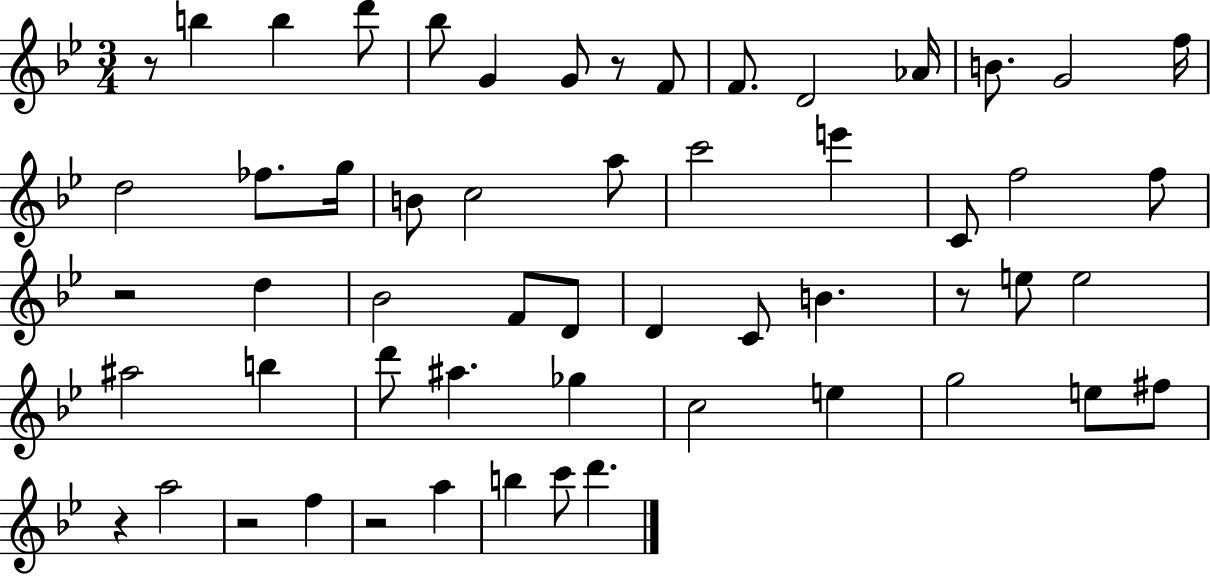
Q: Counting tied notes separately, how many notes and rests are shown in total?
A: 56